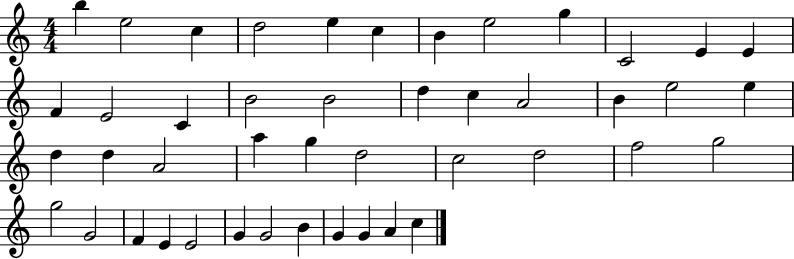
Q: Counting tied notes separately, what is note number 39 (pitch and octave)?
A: G4